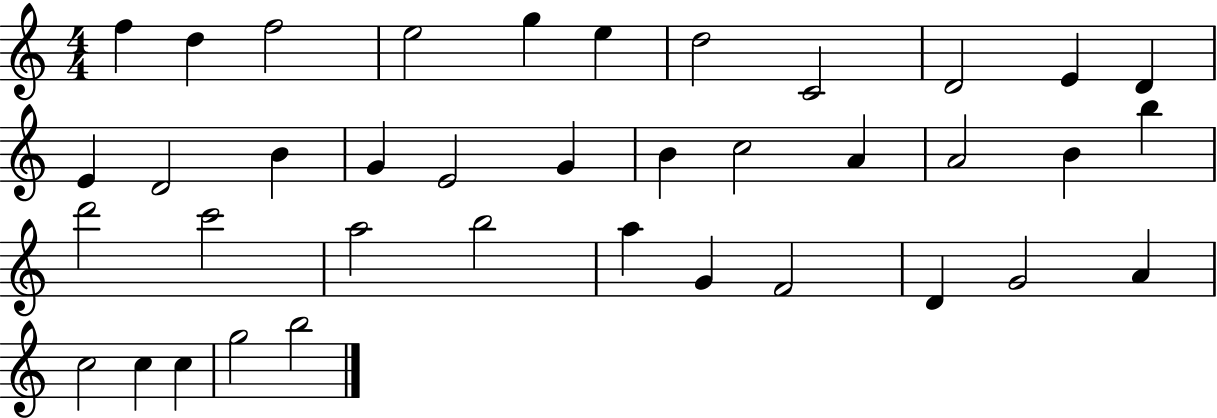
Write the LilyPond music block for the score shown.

{
  \clef treble
  \numericTimeSignature
  \time 4/4
  \key c \major
  f''4 d''4 f''2 | e''2 g''4 e''4 | d''2 c'2 | d'2 e'4 d'4 | \break e'4 d'2 b'4 | g'4 e'2 g'4 | b'4 c''2 a'4 | a'2 b'4 b''4 | \break d'''2 c'''2 | a''2 b''2 | a''4 g'4 f'2 | d'4 g'2 a'4 | \break c''2 c''4 c''4 | g''2 b''2 | \bar "|."
}